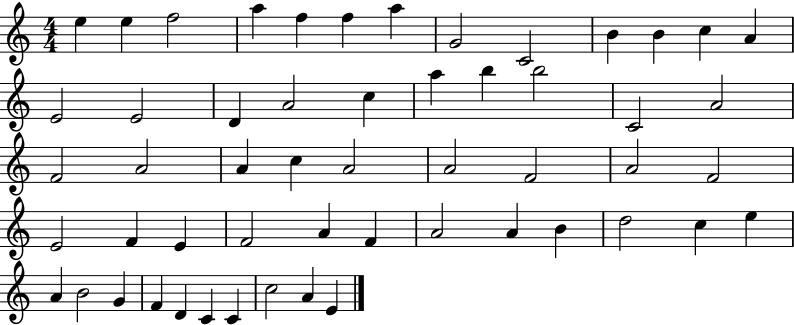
X:1
T:
M:4/4
L:1/8
K:C
e2 e2 f4 | a2 f2 f2 a2 | G4 C4 | B2 B2 c2 A2 |
E4 E4 | D2 A4 c2 | a2 b2 b4 | C4 A4 |
F4 A4 | A2 c2 A4 | A4 F4 | A4 F4 |
E4 F2 E2 | F4 A2 F2 | A4 A2 B2 | d4 c2 e2 |
A2 B4 G2 | F2 D2 C2 C2 | c4 A2 E2 |]